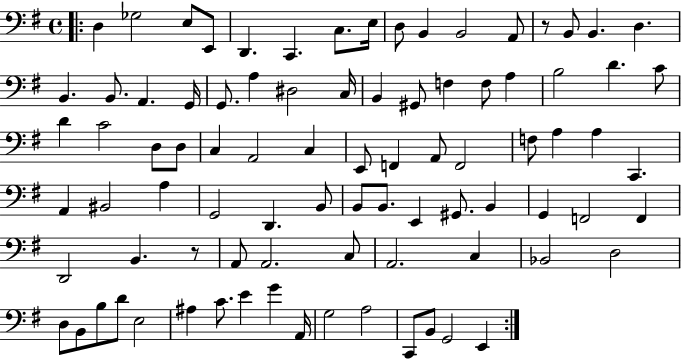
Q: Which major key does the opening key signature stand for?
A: G major